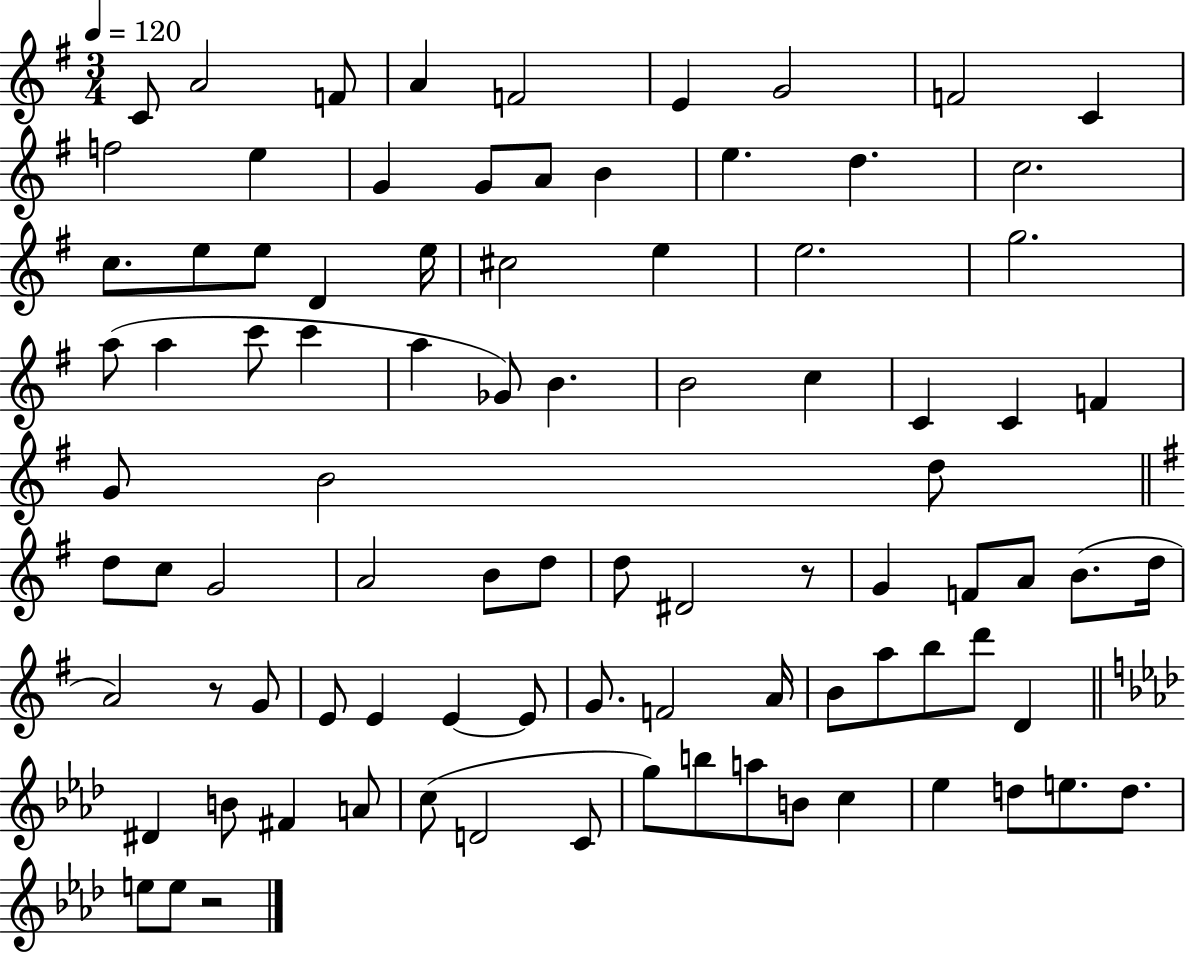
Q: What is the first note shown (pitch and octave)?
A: C4